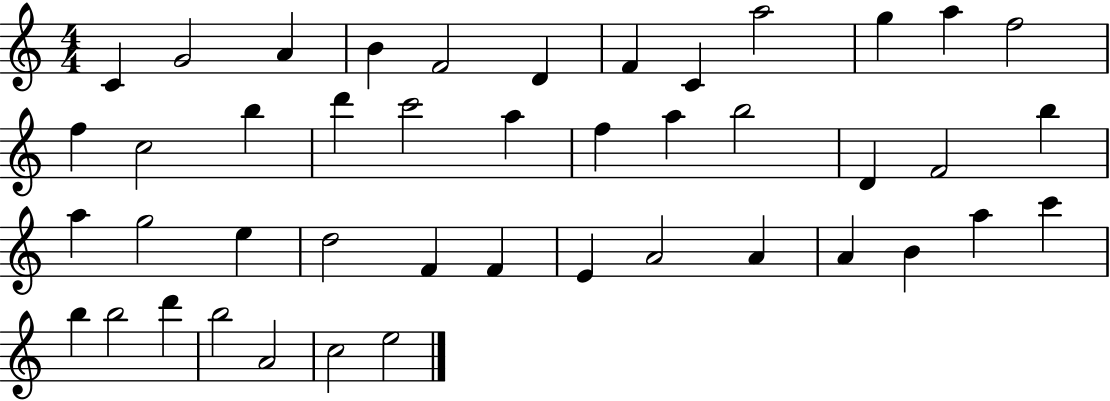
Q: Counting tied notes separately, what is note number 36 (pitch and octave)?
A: A5